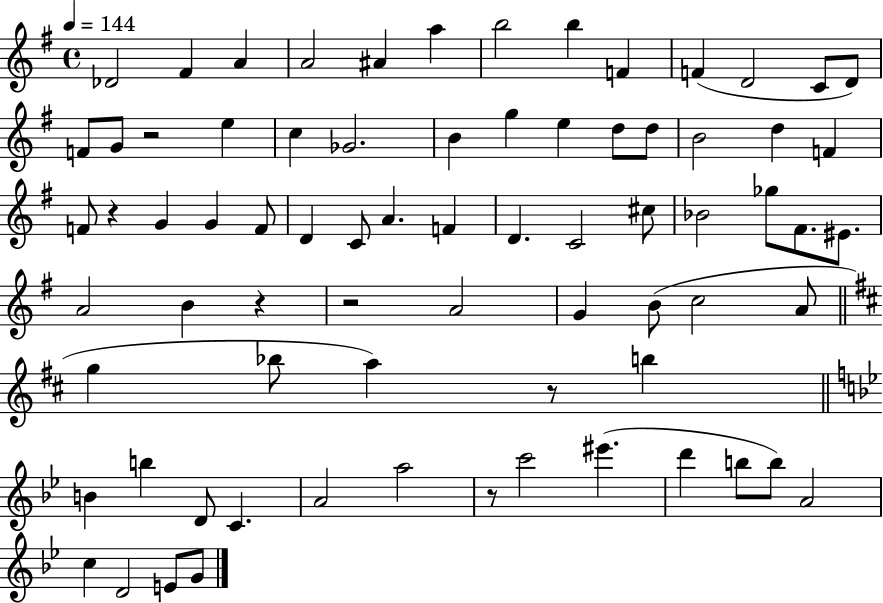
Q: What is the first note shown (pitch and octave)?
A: Db4